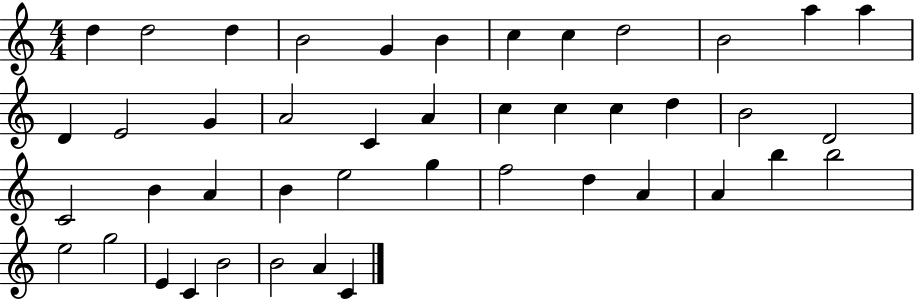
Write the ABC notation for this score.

X:1
T:
M:4/4
L:1/8
K:C
d2 d4 d2 | B4 G2 B2 | c2 c2 d4 | B4 a2 a2 |
D2 E4 G2 | A4 C2 A2 | c2 c2 c2 d2 | B4 D4 |
C4 B2 A2 | B2 e4 g2 | f4 d2 A2 | A2 b2 b4 |
e4 g4 | E2 C2 B4 | B4 A2 C2 |]